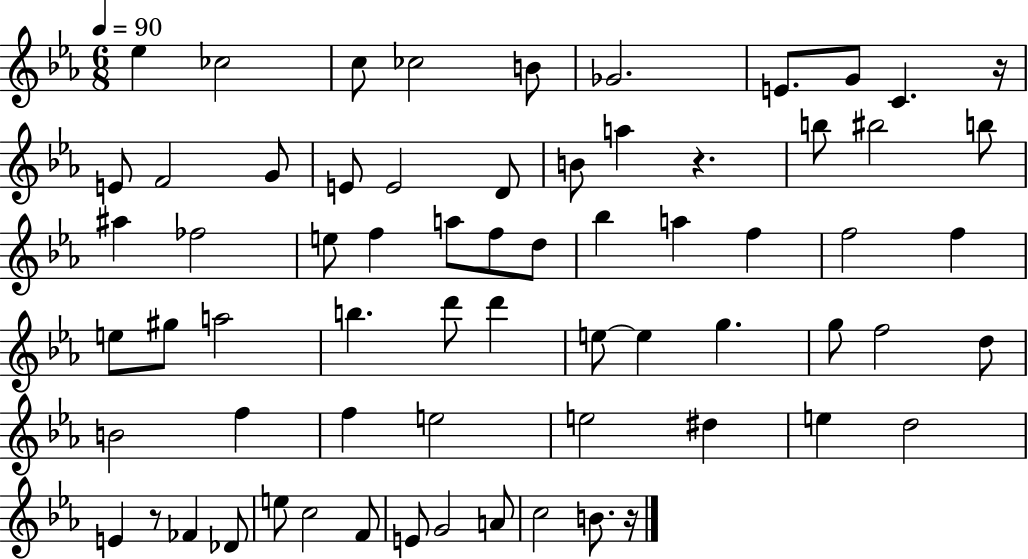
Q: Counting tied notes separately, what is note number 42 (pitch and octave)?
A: G5